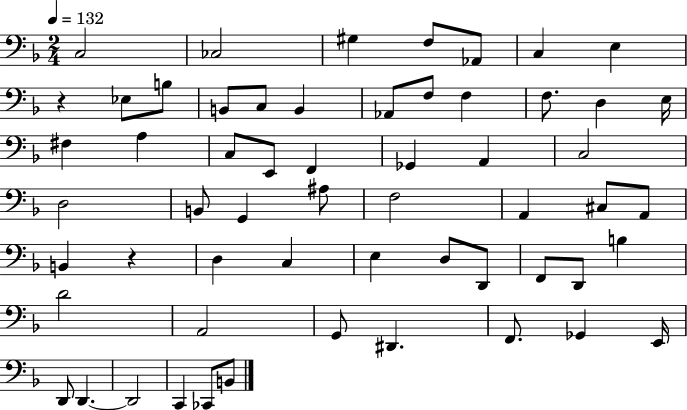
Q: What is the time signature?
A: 2/4